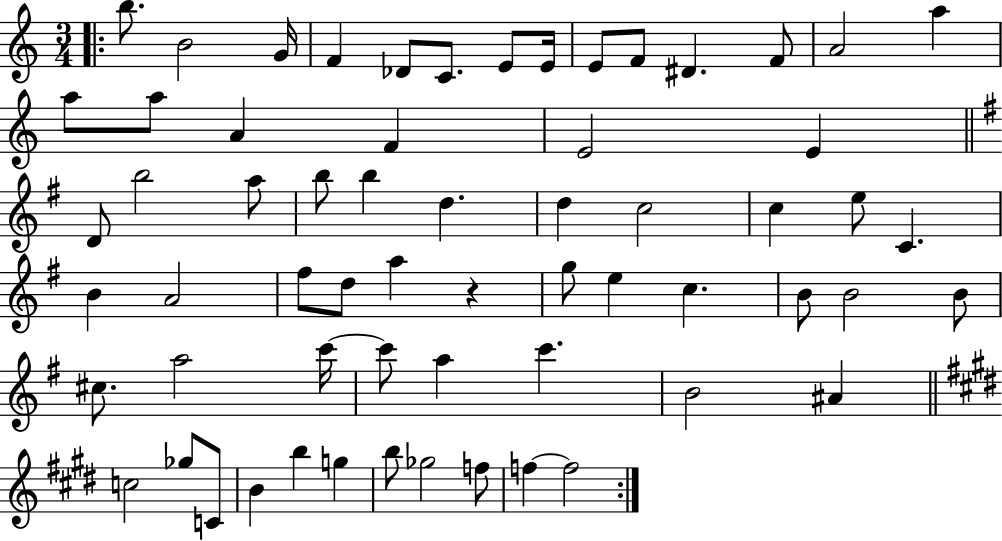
{
  \clef treble
  \numericTimeSignature
  \time 3/4
  \key c \major
  \repeat volta 2 { \bar ".|:" b''8. b'2 g'16 | f'4 des'8 c'8. e'8 e'16 | e'8 f'8 dis'4. f'8 | a'2 a''4 | \break a''8 a''8 a'4 f'4 | e'2 e'4 | \bar "||" \break \key g \major d'8 b''2 a''8 | b''8 b''4 d''4. | d''4 c''2 | c''4 e''8 c'4. | \break b'4 a'2 | fis''8 d''8 a''4 r4 | g''8 e''4 c''4. | b'8 b'2 b'8 | \break cis''8. a''2 c'''16~ | c'''8 a''4 c'''4. | b'2 ais'4 | \bar "||" \break \key e \major c''2 ges''8 c'8 | b'4 b''4 g''4 | b''8 ges''2 f''8 | f''4~ f''2 | \break }
}